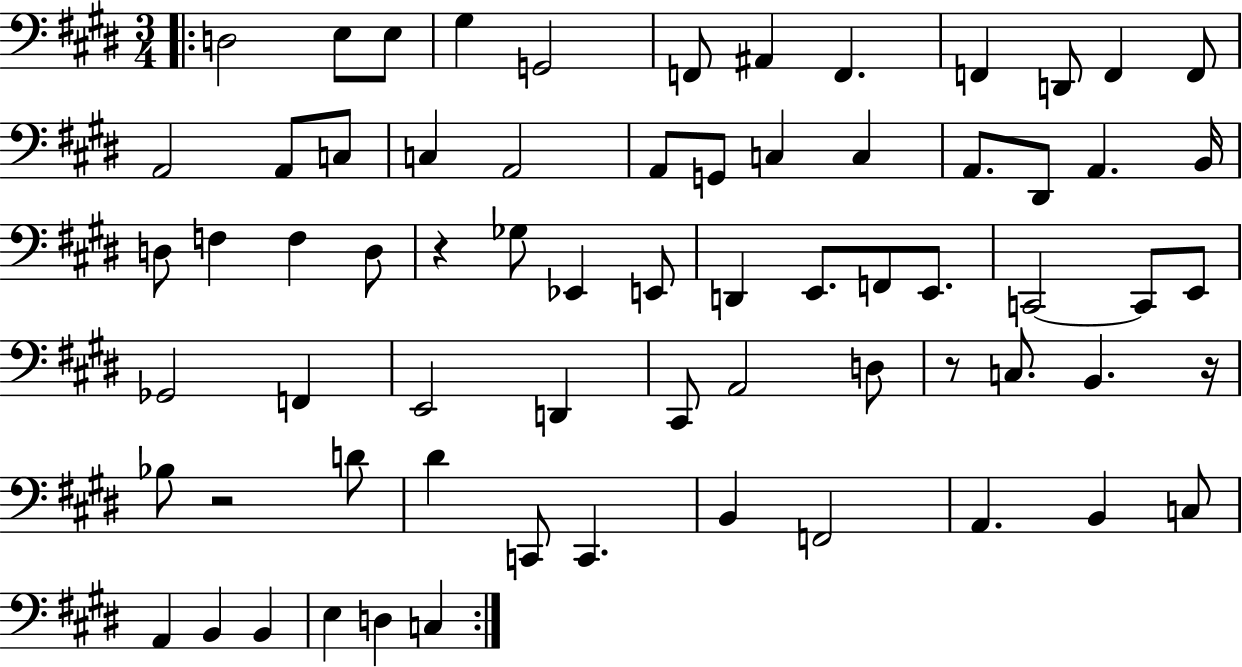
{
  \clef bass
  \numericTimeSignature
  \time 3/4
  \key e \major
  \repeat volta 2 { \bar ".|:" d2 e8 e8 | gis4 g,2 | f,8 ais,4 f,4. | f,4 d,8 f,4 f,8 | \break a,2 a,8 c8 | c4 a,2 | a,8 g,8 c4 c4 | a,8. dis,8 a,4. b,16 | \break d8 f4 f4 d8 | r4 ges8 ees,4 e,8 | d,4 e,8. f,8 e,8. | c,2~ c,8 e,8 | \break ges,2 f,4 | e,2 d,4 | cis,8 a,2 d8 | r8 c8. b,4. r16 | \break bes8 r2 d'8 | dis'4 c,8 c,4. | b,4 f,2 | a,4. b,4 c8 | \break a,4 b,4 b,4 | e4 d4 c4 | }
}